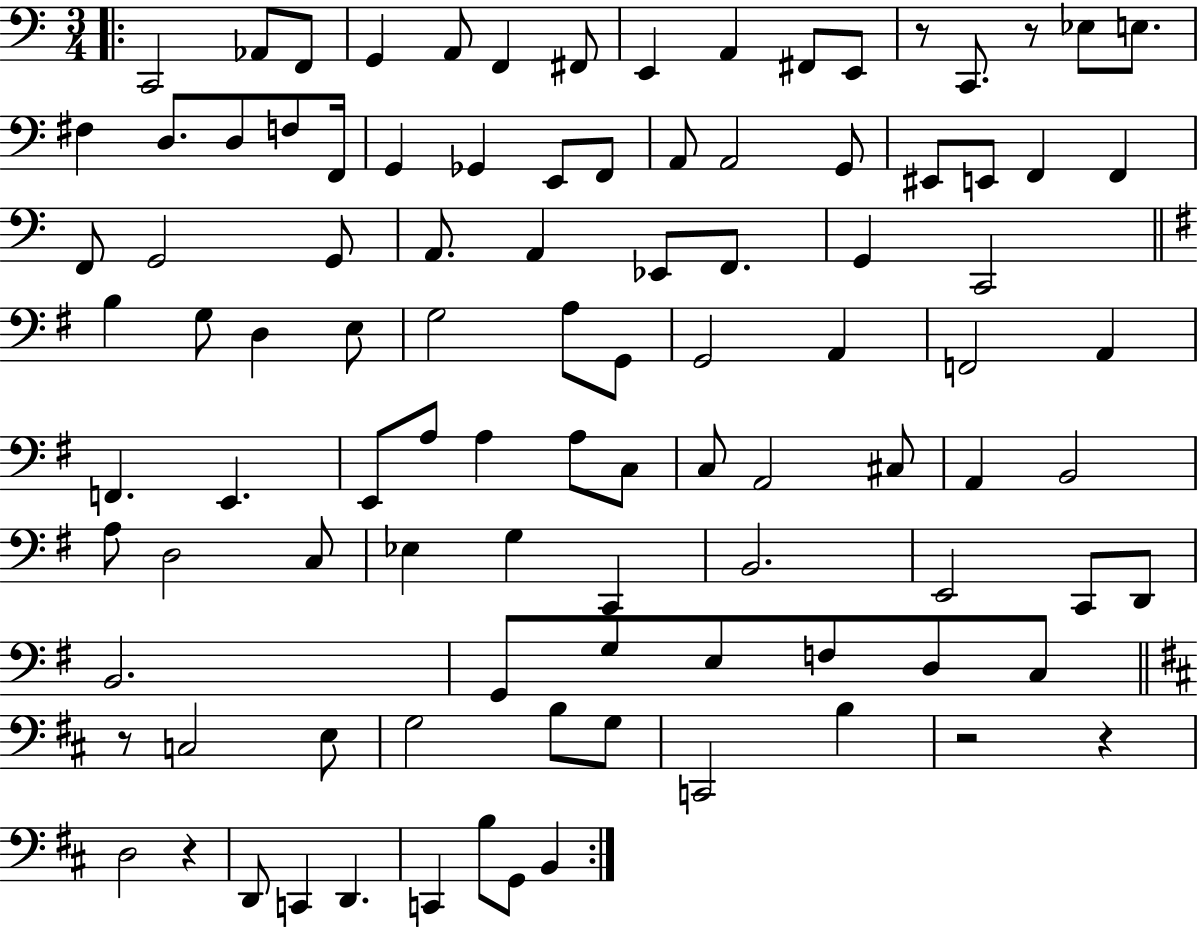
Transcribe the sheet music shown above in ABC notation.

X:1
T:
M:3/4
L:1/8
K:C clef=bass
|: C,,4 _A,, F,, | G,,2 A,, F,,2 ^F,, | E,,2 A,,2 ^F,, E,, | z C,,3/2 z _E, =E,3/2 |
^F,2 D,3/2 D, =F, =F,,/2 | G,,2 _G,,2 E,, F,, | A,, A,,4 G,, | ^E,, =E,, F,,2 F,,2 |
F,, G,,4 G,, | A,,3/2 A,,2 _E,, F,,3/2 | G,,2 C,,4 ||
K:G clef=bass
B,2 G, D,2 E, | G,4 A, G,, | G,,4 A,,2 | =F,,4 A,,2 |
=F,,3 E,,3 | E,, A, A,2 A, C, | C, A,,4 ^C, | A,,2 B,,4 |
A, D,4 C, | _E,2 G,2 C,,2 | B,,6 | E,,4 C,, D,, |
B,,6 | G,, G, E, =F, D, C, ||
K:Bm clef=bass
z =C,4 E, | G,4 B, G, | =C,,4 B,2 | z4 z2 |
D,4 z2 | D,, =C,,2 D,,3 | =C,,2 B, G,, B,,2 :|